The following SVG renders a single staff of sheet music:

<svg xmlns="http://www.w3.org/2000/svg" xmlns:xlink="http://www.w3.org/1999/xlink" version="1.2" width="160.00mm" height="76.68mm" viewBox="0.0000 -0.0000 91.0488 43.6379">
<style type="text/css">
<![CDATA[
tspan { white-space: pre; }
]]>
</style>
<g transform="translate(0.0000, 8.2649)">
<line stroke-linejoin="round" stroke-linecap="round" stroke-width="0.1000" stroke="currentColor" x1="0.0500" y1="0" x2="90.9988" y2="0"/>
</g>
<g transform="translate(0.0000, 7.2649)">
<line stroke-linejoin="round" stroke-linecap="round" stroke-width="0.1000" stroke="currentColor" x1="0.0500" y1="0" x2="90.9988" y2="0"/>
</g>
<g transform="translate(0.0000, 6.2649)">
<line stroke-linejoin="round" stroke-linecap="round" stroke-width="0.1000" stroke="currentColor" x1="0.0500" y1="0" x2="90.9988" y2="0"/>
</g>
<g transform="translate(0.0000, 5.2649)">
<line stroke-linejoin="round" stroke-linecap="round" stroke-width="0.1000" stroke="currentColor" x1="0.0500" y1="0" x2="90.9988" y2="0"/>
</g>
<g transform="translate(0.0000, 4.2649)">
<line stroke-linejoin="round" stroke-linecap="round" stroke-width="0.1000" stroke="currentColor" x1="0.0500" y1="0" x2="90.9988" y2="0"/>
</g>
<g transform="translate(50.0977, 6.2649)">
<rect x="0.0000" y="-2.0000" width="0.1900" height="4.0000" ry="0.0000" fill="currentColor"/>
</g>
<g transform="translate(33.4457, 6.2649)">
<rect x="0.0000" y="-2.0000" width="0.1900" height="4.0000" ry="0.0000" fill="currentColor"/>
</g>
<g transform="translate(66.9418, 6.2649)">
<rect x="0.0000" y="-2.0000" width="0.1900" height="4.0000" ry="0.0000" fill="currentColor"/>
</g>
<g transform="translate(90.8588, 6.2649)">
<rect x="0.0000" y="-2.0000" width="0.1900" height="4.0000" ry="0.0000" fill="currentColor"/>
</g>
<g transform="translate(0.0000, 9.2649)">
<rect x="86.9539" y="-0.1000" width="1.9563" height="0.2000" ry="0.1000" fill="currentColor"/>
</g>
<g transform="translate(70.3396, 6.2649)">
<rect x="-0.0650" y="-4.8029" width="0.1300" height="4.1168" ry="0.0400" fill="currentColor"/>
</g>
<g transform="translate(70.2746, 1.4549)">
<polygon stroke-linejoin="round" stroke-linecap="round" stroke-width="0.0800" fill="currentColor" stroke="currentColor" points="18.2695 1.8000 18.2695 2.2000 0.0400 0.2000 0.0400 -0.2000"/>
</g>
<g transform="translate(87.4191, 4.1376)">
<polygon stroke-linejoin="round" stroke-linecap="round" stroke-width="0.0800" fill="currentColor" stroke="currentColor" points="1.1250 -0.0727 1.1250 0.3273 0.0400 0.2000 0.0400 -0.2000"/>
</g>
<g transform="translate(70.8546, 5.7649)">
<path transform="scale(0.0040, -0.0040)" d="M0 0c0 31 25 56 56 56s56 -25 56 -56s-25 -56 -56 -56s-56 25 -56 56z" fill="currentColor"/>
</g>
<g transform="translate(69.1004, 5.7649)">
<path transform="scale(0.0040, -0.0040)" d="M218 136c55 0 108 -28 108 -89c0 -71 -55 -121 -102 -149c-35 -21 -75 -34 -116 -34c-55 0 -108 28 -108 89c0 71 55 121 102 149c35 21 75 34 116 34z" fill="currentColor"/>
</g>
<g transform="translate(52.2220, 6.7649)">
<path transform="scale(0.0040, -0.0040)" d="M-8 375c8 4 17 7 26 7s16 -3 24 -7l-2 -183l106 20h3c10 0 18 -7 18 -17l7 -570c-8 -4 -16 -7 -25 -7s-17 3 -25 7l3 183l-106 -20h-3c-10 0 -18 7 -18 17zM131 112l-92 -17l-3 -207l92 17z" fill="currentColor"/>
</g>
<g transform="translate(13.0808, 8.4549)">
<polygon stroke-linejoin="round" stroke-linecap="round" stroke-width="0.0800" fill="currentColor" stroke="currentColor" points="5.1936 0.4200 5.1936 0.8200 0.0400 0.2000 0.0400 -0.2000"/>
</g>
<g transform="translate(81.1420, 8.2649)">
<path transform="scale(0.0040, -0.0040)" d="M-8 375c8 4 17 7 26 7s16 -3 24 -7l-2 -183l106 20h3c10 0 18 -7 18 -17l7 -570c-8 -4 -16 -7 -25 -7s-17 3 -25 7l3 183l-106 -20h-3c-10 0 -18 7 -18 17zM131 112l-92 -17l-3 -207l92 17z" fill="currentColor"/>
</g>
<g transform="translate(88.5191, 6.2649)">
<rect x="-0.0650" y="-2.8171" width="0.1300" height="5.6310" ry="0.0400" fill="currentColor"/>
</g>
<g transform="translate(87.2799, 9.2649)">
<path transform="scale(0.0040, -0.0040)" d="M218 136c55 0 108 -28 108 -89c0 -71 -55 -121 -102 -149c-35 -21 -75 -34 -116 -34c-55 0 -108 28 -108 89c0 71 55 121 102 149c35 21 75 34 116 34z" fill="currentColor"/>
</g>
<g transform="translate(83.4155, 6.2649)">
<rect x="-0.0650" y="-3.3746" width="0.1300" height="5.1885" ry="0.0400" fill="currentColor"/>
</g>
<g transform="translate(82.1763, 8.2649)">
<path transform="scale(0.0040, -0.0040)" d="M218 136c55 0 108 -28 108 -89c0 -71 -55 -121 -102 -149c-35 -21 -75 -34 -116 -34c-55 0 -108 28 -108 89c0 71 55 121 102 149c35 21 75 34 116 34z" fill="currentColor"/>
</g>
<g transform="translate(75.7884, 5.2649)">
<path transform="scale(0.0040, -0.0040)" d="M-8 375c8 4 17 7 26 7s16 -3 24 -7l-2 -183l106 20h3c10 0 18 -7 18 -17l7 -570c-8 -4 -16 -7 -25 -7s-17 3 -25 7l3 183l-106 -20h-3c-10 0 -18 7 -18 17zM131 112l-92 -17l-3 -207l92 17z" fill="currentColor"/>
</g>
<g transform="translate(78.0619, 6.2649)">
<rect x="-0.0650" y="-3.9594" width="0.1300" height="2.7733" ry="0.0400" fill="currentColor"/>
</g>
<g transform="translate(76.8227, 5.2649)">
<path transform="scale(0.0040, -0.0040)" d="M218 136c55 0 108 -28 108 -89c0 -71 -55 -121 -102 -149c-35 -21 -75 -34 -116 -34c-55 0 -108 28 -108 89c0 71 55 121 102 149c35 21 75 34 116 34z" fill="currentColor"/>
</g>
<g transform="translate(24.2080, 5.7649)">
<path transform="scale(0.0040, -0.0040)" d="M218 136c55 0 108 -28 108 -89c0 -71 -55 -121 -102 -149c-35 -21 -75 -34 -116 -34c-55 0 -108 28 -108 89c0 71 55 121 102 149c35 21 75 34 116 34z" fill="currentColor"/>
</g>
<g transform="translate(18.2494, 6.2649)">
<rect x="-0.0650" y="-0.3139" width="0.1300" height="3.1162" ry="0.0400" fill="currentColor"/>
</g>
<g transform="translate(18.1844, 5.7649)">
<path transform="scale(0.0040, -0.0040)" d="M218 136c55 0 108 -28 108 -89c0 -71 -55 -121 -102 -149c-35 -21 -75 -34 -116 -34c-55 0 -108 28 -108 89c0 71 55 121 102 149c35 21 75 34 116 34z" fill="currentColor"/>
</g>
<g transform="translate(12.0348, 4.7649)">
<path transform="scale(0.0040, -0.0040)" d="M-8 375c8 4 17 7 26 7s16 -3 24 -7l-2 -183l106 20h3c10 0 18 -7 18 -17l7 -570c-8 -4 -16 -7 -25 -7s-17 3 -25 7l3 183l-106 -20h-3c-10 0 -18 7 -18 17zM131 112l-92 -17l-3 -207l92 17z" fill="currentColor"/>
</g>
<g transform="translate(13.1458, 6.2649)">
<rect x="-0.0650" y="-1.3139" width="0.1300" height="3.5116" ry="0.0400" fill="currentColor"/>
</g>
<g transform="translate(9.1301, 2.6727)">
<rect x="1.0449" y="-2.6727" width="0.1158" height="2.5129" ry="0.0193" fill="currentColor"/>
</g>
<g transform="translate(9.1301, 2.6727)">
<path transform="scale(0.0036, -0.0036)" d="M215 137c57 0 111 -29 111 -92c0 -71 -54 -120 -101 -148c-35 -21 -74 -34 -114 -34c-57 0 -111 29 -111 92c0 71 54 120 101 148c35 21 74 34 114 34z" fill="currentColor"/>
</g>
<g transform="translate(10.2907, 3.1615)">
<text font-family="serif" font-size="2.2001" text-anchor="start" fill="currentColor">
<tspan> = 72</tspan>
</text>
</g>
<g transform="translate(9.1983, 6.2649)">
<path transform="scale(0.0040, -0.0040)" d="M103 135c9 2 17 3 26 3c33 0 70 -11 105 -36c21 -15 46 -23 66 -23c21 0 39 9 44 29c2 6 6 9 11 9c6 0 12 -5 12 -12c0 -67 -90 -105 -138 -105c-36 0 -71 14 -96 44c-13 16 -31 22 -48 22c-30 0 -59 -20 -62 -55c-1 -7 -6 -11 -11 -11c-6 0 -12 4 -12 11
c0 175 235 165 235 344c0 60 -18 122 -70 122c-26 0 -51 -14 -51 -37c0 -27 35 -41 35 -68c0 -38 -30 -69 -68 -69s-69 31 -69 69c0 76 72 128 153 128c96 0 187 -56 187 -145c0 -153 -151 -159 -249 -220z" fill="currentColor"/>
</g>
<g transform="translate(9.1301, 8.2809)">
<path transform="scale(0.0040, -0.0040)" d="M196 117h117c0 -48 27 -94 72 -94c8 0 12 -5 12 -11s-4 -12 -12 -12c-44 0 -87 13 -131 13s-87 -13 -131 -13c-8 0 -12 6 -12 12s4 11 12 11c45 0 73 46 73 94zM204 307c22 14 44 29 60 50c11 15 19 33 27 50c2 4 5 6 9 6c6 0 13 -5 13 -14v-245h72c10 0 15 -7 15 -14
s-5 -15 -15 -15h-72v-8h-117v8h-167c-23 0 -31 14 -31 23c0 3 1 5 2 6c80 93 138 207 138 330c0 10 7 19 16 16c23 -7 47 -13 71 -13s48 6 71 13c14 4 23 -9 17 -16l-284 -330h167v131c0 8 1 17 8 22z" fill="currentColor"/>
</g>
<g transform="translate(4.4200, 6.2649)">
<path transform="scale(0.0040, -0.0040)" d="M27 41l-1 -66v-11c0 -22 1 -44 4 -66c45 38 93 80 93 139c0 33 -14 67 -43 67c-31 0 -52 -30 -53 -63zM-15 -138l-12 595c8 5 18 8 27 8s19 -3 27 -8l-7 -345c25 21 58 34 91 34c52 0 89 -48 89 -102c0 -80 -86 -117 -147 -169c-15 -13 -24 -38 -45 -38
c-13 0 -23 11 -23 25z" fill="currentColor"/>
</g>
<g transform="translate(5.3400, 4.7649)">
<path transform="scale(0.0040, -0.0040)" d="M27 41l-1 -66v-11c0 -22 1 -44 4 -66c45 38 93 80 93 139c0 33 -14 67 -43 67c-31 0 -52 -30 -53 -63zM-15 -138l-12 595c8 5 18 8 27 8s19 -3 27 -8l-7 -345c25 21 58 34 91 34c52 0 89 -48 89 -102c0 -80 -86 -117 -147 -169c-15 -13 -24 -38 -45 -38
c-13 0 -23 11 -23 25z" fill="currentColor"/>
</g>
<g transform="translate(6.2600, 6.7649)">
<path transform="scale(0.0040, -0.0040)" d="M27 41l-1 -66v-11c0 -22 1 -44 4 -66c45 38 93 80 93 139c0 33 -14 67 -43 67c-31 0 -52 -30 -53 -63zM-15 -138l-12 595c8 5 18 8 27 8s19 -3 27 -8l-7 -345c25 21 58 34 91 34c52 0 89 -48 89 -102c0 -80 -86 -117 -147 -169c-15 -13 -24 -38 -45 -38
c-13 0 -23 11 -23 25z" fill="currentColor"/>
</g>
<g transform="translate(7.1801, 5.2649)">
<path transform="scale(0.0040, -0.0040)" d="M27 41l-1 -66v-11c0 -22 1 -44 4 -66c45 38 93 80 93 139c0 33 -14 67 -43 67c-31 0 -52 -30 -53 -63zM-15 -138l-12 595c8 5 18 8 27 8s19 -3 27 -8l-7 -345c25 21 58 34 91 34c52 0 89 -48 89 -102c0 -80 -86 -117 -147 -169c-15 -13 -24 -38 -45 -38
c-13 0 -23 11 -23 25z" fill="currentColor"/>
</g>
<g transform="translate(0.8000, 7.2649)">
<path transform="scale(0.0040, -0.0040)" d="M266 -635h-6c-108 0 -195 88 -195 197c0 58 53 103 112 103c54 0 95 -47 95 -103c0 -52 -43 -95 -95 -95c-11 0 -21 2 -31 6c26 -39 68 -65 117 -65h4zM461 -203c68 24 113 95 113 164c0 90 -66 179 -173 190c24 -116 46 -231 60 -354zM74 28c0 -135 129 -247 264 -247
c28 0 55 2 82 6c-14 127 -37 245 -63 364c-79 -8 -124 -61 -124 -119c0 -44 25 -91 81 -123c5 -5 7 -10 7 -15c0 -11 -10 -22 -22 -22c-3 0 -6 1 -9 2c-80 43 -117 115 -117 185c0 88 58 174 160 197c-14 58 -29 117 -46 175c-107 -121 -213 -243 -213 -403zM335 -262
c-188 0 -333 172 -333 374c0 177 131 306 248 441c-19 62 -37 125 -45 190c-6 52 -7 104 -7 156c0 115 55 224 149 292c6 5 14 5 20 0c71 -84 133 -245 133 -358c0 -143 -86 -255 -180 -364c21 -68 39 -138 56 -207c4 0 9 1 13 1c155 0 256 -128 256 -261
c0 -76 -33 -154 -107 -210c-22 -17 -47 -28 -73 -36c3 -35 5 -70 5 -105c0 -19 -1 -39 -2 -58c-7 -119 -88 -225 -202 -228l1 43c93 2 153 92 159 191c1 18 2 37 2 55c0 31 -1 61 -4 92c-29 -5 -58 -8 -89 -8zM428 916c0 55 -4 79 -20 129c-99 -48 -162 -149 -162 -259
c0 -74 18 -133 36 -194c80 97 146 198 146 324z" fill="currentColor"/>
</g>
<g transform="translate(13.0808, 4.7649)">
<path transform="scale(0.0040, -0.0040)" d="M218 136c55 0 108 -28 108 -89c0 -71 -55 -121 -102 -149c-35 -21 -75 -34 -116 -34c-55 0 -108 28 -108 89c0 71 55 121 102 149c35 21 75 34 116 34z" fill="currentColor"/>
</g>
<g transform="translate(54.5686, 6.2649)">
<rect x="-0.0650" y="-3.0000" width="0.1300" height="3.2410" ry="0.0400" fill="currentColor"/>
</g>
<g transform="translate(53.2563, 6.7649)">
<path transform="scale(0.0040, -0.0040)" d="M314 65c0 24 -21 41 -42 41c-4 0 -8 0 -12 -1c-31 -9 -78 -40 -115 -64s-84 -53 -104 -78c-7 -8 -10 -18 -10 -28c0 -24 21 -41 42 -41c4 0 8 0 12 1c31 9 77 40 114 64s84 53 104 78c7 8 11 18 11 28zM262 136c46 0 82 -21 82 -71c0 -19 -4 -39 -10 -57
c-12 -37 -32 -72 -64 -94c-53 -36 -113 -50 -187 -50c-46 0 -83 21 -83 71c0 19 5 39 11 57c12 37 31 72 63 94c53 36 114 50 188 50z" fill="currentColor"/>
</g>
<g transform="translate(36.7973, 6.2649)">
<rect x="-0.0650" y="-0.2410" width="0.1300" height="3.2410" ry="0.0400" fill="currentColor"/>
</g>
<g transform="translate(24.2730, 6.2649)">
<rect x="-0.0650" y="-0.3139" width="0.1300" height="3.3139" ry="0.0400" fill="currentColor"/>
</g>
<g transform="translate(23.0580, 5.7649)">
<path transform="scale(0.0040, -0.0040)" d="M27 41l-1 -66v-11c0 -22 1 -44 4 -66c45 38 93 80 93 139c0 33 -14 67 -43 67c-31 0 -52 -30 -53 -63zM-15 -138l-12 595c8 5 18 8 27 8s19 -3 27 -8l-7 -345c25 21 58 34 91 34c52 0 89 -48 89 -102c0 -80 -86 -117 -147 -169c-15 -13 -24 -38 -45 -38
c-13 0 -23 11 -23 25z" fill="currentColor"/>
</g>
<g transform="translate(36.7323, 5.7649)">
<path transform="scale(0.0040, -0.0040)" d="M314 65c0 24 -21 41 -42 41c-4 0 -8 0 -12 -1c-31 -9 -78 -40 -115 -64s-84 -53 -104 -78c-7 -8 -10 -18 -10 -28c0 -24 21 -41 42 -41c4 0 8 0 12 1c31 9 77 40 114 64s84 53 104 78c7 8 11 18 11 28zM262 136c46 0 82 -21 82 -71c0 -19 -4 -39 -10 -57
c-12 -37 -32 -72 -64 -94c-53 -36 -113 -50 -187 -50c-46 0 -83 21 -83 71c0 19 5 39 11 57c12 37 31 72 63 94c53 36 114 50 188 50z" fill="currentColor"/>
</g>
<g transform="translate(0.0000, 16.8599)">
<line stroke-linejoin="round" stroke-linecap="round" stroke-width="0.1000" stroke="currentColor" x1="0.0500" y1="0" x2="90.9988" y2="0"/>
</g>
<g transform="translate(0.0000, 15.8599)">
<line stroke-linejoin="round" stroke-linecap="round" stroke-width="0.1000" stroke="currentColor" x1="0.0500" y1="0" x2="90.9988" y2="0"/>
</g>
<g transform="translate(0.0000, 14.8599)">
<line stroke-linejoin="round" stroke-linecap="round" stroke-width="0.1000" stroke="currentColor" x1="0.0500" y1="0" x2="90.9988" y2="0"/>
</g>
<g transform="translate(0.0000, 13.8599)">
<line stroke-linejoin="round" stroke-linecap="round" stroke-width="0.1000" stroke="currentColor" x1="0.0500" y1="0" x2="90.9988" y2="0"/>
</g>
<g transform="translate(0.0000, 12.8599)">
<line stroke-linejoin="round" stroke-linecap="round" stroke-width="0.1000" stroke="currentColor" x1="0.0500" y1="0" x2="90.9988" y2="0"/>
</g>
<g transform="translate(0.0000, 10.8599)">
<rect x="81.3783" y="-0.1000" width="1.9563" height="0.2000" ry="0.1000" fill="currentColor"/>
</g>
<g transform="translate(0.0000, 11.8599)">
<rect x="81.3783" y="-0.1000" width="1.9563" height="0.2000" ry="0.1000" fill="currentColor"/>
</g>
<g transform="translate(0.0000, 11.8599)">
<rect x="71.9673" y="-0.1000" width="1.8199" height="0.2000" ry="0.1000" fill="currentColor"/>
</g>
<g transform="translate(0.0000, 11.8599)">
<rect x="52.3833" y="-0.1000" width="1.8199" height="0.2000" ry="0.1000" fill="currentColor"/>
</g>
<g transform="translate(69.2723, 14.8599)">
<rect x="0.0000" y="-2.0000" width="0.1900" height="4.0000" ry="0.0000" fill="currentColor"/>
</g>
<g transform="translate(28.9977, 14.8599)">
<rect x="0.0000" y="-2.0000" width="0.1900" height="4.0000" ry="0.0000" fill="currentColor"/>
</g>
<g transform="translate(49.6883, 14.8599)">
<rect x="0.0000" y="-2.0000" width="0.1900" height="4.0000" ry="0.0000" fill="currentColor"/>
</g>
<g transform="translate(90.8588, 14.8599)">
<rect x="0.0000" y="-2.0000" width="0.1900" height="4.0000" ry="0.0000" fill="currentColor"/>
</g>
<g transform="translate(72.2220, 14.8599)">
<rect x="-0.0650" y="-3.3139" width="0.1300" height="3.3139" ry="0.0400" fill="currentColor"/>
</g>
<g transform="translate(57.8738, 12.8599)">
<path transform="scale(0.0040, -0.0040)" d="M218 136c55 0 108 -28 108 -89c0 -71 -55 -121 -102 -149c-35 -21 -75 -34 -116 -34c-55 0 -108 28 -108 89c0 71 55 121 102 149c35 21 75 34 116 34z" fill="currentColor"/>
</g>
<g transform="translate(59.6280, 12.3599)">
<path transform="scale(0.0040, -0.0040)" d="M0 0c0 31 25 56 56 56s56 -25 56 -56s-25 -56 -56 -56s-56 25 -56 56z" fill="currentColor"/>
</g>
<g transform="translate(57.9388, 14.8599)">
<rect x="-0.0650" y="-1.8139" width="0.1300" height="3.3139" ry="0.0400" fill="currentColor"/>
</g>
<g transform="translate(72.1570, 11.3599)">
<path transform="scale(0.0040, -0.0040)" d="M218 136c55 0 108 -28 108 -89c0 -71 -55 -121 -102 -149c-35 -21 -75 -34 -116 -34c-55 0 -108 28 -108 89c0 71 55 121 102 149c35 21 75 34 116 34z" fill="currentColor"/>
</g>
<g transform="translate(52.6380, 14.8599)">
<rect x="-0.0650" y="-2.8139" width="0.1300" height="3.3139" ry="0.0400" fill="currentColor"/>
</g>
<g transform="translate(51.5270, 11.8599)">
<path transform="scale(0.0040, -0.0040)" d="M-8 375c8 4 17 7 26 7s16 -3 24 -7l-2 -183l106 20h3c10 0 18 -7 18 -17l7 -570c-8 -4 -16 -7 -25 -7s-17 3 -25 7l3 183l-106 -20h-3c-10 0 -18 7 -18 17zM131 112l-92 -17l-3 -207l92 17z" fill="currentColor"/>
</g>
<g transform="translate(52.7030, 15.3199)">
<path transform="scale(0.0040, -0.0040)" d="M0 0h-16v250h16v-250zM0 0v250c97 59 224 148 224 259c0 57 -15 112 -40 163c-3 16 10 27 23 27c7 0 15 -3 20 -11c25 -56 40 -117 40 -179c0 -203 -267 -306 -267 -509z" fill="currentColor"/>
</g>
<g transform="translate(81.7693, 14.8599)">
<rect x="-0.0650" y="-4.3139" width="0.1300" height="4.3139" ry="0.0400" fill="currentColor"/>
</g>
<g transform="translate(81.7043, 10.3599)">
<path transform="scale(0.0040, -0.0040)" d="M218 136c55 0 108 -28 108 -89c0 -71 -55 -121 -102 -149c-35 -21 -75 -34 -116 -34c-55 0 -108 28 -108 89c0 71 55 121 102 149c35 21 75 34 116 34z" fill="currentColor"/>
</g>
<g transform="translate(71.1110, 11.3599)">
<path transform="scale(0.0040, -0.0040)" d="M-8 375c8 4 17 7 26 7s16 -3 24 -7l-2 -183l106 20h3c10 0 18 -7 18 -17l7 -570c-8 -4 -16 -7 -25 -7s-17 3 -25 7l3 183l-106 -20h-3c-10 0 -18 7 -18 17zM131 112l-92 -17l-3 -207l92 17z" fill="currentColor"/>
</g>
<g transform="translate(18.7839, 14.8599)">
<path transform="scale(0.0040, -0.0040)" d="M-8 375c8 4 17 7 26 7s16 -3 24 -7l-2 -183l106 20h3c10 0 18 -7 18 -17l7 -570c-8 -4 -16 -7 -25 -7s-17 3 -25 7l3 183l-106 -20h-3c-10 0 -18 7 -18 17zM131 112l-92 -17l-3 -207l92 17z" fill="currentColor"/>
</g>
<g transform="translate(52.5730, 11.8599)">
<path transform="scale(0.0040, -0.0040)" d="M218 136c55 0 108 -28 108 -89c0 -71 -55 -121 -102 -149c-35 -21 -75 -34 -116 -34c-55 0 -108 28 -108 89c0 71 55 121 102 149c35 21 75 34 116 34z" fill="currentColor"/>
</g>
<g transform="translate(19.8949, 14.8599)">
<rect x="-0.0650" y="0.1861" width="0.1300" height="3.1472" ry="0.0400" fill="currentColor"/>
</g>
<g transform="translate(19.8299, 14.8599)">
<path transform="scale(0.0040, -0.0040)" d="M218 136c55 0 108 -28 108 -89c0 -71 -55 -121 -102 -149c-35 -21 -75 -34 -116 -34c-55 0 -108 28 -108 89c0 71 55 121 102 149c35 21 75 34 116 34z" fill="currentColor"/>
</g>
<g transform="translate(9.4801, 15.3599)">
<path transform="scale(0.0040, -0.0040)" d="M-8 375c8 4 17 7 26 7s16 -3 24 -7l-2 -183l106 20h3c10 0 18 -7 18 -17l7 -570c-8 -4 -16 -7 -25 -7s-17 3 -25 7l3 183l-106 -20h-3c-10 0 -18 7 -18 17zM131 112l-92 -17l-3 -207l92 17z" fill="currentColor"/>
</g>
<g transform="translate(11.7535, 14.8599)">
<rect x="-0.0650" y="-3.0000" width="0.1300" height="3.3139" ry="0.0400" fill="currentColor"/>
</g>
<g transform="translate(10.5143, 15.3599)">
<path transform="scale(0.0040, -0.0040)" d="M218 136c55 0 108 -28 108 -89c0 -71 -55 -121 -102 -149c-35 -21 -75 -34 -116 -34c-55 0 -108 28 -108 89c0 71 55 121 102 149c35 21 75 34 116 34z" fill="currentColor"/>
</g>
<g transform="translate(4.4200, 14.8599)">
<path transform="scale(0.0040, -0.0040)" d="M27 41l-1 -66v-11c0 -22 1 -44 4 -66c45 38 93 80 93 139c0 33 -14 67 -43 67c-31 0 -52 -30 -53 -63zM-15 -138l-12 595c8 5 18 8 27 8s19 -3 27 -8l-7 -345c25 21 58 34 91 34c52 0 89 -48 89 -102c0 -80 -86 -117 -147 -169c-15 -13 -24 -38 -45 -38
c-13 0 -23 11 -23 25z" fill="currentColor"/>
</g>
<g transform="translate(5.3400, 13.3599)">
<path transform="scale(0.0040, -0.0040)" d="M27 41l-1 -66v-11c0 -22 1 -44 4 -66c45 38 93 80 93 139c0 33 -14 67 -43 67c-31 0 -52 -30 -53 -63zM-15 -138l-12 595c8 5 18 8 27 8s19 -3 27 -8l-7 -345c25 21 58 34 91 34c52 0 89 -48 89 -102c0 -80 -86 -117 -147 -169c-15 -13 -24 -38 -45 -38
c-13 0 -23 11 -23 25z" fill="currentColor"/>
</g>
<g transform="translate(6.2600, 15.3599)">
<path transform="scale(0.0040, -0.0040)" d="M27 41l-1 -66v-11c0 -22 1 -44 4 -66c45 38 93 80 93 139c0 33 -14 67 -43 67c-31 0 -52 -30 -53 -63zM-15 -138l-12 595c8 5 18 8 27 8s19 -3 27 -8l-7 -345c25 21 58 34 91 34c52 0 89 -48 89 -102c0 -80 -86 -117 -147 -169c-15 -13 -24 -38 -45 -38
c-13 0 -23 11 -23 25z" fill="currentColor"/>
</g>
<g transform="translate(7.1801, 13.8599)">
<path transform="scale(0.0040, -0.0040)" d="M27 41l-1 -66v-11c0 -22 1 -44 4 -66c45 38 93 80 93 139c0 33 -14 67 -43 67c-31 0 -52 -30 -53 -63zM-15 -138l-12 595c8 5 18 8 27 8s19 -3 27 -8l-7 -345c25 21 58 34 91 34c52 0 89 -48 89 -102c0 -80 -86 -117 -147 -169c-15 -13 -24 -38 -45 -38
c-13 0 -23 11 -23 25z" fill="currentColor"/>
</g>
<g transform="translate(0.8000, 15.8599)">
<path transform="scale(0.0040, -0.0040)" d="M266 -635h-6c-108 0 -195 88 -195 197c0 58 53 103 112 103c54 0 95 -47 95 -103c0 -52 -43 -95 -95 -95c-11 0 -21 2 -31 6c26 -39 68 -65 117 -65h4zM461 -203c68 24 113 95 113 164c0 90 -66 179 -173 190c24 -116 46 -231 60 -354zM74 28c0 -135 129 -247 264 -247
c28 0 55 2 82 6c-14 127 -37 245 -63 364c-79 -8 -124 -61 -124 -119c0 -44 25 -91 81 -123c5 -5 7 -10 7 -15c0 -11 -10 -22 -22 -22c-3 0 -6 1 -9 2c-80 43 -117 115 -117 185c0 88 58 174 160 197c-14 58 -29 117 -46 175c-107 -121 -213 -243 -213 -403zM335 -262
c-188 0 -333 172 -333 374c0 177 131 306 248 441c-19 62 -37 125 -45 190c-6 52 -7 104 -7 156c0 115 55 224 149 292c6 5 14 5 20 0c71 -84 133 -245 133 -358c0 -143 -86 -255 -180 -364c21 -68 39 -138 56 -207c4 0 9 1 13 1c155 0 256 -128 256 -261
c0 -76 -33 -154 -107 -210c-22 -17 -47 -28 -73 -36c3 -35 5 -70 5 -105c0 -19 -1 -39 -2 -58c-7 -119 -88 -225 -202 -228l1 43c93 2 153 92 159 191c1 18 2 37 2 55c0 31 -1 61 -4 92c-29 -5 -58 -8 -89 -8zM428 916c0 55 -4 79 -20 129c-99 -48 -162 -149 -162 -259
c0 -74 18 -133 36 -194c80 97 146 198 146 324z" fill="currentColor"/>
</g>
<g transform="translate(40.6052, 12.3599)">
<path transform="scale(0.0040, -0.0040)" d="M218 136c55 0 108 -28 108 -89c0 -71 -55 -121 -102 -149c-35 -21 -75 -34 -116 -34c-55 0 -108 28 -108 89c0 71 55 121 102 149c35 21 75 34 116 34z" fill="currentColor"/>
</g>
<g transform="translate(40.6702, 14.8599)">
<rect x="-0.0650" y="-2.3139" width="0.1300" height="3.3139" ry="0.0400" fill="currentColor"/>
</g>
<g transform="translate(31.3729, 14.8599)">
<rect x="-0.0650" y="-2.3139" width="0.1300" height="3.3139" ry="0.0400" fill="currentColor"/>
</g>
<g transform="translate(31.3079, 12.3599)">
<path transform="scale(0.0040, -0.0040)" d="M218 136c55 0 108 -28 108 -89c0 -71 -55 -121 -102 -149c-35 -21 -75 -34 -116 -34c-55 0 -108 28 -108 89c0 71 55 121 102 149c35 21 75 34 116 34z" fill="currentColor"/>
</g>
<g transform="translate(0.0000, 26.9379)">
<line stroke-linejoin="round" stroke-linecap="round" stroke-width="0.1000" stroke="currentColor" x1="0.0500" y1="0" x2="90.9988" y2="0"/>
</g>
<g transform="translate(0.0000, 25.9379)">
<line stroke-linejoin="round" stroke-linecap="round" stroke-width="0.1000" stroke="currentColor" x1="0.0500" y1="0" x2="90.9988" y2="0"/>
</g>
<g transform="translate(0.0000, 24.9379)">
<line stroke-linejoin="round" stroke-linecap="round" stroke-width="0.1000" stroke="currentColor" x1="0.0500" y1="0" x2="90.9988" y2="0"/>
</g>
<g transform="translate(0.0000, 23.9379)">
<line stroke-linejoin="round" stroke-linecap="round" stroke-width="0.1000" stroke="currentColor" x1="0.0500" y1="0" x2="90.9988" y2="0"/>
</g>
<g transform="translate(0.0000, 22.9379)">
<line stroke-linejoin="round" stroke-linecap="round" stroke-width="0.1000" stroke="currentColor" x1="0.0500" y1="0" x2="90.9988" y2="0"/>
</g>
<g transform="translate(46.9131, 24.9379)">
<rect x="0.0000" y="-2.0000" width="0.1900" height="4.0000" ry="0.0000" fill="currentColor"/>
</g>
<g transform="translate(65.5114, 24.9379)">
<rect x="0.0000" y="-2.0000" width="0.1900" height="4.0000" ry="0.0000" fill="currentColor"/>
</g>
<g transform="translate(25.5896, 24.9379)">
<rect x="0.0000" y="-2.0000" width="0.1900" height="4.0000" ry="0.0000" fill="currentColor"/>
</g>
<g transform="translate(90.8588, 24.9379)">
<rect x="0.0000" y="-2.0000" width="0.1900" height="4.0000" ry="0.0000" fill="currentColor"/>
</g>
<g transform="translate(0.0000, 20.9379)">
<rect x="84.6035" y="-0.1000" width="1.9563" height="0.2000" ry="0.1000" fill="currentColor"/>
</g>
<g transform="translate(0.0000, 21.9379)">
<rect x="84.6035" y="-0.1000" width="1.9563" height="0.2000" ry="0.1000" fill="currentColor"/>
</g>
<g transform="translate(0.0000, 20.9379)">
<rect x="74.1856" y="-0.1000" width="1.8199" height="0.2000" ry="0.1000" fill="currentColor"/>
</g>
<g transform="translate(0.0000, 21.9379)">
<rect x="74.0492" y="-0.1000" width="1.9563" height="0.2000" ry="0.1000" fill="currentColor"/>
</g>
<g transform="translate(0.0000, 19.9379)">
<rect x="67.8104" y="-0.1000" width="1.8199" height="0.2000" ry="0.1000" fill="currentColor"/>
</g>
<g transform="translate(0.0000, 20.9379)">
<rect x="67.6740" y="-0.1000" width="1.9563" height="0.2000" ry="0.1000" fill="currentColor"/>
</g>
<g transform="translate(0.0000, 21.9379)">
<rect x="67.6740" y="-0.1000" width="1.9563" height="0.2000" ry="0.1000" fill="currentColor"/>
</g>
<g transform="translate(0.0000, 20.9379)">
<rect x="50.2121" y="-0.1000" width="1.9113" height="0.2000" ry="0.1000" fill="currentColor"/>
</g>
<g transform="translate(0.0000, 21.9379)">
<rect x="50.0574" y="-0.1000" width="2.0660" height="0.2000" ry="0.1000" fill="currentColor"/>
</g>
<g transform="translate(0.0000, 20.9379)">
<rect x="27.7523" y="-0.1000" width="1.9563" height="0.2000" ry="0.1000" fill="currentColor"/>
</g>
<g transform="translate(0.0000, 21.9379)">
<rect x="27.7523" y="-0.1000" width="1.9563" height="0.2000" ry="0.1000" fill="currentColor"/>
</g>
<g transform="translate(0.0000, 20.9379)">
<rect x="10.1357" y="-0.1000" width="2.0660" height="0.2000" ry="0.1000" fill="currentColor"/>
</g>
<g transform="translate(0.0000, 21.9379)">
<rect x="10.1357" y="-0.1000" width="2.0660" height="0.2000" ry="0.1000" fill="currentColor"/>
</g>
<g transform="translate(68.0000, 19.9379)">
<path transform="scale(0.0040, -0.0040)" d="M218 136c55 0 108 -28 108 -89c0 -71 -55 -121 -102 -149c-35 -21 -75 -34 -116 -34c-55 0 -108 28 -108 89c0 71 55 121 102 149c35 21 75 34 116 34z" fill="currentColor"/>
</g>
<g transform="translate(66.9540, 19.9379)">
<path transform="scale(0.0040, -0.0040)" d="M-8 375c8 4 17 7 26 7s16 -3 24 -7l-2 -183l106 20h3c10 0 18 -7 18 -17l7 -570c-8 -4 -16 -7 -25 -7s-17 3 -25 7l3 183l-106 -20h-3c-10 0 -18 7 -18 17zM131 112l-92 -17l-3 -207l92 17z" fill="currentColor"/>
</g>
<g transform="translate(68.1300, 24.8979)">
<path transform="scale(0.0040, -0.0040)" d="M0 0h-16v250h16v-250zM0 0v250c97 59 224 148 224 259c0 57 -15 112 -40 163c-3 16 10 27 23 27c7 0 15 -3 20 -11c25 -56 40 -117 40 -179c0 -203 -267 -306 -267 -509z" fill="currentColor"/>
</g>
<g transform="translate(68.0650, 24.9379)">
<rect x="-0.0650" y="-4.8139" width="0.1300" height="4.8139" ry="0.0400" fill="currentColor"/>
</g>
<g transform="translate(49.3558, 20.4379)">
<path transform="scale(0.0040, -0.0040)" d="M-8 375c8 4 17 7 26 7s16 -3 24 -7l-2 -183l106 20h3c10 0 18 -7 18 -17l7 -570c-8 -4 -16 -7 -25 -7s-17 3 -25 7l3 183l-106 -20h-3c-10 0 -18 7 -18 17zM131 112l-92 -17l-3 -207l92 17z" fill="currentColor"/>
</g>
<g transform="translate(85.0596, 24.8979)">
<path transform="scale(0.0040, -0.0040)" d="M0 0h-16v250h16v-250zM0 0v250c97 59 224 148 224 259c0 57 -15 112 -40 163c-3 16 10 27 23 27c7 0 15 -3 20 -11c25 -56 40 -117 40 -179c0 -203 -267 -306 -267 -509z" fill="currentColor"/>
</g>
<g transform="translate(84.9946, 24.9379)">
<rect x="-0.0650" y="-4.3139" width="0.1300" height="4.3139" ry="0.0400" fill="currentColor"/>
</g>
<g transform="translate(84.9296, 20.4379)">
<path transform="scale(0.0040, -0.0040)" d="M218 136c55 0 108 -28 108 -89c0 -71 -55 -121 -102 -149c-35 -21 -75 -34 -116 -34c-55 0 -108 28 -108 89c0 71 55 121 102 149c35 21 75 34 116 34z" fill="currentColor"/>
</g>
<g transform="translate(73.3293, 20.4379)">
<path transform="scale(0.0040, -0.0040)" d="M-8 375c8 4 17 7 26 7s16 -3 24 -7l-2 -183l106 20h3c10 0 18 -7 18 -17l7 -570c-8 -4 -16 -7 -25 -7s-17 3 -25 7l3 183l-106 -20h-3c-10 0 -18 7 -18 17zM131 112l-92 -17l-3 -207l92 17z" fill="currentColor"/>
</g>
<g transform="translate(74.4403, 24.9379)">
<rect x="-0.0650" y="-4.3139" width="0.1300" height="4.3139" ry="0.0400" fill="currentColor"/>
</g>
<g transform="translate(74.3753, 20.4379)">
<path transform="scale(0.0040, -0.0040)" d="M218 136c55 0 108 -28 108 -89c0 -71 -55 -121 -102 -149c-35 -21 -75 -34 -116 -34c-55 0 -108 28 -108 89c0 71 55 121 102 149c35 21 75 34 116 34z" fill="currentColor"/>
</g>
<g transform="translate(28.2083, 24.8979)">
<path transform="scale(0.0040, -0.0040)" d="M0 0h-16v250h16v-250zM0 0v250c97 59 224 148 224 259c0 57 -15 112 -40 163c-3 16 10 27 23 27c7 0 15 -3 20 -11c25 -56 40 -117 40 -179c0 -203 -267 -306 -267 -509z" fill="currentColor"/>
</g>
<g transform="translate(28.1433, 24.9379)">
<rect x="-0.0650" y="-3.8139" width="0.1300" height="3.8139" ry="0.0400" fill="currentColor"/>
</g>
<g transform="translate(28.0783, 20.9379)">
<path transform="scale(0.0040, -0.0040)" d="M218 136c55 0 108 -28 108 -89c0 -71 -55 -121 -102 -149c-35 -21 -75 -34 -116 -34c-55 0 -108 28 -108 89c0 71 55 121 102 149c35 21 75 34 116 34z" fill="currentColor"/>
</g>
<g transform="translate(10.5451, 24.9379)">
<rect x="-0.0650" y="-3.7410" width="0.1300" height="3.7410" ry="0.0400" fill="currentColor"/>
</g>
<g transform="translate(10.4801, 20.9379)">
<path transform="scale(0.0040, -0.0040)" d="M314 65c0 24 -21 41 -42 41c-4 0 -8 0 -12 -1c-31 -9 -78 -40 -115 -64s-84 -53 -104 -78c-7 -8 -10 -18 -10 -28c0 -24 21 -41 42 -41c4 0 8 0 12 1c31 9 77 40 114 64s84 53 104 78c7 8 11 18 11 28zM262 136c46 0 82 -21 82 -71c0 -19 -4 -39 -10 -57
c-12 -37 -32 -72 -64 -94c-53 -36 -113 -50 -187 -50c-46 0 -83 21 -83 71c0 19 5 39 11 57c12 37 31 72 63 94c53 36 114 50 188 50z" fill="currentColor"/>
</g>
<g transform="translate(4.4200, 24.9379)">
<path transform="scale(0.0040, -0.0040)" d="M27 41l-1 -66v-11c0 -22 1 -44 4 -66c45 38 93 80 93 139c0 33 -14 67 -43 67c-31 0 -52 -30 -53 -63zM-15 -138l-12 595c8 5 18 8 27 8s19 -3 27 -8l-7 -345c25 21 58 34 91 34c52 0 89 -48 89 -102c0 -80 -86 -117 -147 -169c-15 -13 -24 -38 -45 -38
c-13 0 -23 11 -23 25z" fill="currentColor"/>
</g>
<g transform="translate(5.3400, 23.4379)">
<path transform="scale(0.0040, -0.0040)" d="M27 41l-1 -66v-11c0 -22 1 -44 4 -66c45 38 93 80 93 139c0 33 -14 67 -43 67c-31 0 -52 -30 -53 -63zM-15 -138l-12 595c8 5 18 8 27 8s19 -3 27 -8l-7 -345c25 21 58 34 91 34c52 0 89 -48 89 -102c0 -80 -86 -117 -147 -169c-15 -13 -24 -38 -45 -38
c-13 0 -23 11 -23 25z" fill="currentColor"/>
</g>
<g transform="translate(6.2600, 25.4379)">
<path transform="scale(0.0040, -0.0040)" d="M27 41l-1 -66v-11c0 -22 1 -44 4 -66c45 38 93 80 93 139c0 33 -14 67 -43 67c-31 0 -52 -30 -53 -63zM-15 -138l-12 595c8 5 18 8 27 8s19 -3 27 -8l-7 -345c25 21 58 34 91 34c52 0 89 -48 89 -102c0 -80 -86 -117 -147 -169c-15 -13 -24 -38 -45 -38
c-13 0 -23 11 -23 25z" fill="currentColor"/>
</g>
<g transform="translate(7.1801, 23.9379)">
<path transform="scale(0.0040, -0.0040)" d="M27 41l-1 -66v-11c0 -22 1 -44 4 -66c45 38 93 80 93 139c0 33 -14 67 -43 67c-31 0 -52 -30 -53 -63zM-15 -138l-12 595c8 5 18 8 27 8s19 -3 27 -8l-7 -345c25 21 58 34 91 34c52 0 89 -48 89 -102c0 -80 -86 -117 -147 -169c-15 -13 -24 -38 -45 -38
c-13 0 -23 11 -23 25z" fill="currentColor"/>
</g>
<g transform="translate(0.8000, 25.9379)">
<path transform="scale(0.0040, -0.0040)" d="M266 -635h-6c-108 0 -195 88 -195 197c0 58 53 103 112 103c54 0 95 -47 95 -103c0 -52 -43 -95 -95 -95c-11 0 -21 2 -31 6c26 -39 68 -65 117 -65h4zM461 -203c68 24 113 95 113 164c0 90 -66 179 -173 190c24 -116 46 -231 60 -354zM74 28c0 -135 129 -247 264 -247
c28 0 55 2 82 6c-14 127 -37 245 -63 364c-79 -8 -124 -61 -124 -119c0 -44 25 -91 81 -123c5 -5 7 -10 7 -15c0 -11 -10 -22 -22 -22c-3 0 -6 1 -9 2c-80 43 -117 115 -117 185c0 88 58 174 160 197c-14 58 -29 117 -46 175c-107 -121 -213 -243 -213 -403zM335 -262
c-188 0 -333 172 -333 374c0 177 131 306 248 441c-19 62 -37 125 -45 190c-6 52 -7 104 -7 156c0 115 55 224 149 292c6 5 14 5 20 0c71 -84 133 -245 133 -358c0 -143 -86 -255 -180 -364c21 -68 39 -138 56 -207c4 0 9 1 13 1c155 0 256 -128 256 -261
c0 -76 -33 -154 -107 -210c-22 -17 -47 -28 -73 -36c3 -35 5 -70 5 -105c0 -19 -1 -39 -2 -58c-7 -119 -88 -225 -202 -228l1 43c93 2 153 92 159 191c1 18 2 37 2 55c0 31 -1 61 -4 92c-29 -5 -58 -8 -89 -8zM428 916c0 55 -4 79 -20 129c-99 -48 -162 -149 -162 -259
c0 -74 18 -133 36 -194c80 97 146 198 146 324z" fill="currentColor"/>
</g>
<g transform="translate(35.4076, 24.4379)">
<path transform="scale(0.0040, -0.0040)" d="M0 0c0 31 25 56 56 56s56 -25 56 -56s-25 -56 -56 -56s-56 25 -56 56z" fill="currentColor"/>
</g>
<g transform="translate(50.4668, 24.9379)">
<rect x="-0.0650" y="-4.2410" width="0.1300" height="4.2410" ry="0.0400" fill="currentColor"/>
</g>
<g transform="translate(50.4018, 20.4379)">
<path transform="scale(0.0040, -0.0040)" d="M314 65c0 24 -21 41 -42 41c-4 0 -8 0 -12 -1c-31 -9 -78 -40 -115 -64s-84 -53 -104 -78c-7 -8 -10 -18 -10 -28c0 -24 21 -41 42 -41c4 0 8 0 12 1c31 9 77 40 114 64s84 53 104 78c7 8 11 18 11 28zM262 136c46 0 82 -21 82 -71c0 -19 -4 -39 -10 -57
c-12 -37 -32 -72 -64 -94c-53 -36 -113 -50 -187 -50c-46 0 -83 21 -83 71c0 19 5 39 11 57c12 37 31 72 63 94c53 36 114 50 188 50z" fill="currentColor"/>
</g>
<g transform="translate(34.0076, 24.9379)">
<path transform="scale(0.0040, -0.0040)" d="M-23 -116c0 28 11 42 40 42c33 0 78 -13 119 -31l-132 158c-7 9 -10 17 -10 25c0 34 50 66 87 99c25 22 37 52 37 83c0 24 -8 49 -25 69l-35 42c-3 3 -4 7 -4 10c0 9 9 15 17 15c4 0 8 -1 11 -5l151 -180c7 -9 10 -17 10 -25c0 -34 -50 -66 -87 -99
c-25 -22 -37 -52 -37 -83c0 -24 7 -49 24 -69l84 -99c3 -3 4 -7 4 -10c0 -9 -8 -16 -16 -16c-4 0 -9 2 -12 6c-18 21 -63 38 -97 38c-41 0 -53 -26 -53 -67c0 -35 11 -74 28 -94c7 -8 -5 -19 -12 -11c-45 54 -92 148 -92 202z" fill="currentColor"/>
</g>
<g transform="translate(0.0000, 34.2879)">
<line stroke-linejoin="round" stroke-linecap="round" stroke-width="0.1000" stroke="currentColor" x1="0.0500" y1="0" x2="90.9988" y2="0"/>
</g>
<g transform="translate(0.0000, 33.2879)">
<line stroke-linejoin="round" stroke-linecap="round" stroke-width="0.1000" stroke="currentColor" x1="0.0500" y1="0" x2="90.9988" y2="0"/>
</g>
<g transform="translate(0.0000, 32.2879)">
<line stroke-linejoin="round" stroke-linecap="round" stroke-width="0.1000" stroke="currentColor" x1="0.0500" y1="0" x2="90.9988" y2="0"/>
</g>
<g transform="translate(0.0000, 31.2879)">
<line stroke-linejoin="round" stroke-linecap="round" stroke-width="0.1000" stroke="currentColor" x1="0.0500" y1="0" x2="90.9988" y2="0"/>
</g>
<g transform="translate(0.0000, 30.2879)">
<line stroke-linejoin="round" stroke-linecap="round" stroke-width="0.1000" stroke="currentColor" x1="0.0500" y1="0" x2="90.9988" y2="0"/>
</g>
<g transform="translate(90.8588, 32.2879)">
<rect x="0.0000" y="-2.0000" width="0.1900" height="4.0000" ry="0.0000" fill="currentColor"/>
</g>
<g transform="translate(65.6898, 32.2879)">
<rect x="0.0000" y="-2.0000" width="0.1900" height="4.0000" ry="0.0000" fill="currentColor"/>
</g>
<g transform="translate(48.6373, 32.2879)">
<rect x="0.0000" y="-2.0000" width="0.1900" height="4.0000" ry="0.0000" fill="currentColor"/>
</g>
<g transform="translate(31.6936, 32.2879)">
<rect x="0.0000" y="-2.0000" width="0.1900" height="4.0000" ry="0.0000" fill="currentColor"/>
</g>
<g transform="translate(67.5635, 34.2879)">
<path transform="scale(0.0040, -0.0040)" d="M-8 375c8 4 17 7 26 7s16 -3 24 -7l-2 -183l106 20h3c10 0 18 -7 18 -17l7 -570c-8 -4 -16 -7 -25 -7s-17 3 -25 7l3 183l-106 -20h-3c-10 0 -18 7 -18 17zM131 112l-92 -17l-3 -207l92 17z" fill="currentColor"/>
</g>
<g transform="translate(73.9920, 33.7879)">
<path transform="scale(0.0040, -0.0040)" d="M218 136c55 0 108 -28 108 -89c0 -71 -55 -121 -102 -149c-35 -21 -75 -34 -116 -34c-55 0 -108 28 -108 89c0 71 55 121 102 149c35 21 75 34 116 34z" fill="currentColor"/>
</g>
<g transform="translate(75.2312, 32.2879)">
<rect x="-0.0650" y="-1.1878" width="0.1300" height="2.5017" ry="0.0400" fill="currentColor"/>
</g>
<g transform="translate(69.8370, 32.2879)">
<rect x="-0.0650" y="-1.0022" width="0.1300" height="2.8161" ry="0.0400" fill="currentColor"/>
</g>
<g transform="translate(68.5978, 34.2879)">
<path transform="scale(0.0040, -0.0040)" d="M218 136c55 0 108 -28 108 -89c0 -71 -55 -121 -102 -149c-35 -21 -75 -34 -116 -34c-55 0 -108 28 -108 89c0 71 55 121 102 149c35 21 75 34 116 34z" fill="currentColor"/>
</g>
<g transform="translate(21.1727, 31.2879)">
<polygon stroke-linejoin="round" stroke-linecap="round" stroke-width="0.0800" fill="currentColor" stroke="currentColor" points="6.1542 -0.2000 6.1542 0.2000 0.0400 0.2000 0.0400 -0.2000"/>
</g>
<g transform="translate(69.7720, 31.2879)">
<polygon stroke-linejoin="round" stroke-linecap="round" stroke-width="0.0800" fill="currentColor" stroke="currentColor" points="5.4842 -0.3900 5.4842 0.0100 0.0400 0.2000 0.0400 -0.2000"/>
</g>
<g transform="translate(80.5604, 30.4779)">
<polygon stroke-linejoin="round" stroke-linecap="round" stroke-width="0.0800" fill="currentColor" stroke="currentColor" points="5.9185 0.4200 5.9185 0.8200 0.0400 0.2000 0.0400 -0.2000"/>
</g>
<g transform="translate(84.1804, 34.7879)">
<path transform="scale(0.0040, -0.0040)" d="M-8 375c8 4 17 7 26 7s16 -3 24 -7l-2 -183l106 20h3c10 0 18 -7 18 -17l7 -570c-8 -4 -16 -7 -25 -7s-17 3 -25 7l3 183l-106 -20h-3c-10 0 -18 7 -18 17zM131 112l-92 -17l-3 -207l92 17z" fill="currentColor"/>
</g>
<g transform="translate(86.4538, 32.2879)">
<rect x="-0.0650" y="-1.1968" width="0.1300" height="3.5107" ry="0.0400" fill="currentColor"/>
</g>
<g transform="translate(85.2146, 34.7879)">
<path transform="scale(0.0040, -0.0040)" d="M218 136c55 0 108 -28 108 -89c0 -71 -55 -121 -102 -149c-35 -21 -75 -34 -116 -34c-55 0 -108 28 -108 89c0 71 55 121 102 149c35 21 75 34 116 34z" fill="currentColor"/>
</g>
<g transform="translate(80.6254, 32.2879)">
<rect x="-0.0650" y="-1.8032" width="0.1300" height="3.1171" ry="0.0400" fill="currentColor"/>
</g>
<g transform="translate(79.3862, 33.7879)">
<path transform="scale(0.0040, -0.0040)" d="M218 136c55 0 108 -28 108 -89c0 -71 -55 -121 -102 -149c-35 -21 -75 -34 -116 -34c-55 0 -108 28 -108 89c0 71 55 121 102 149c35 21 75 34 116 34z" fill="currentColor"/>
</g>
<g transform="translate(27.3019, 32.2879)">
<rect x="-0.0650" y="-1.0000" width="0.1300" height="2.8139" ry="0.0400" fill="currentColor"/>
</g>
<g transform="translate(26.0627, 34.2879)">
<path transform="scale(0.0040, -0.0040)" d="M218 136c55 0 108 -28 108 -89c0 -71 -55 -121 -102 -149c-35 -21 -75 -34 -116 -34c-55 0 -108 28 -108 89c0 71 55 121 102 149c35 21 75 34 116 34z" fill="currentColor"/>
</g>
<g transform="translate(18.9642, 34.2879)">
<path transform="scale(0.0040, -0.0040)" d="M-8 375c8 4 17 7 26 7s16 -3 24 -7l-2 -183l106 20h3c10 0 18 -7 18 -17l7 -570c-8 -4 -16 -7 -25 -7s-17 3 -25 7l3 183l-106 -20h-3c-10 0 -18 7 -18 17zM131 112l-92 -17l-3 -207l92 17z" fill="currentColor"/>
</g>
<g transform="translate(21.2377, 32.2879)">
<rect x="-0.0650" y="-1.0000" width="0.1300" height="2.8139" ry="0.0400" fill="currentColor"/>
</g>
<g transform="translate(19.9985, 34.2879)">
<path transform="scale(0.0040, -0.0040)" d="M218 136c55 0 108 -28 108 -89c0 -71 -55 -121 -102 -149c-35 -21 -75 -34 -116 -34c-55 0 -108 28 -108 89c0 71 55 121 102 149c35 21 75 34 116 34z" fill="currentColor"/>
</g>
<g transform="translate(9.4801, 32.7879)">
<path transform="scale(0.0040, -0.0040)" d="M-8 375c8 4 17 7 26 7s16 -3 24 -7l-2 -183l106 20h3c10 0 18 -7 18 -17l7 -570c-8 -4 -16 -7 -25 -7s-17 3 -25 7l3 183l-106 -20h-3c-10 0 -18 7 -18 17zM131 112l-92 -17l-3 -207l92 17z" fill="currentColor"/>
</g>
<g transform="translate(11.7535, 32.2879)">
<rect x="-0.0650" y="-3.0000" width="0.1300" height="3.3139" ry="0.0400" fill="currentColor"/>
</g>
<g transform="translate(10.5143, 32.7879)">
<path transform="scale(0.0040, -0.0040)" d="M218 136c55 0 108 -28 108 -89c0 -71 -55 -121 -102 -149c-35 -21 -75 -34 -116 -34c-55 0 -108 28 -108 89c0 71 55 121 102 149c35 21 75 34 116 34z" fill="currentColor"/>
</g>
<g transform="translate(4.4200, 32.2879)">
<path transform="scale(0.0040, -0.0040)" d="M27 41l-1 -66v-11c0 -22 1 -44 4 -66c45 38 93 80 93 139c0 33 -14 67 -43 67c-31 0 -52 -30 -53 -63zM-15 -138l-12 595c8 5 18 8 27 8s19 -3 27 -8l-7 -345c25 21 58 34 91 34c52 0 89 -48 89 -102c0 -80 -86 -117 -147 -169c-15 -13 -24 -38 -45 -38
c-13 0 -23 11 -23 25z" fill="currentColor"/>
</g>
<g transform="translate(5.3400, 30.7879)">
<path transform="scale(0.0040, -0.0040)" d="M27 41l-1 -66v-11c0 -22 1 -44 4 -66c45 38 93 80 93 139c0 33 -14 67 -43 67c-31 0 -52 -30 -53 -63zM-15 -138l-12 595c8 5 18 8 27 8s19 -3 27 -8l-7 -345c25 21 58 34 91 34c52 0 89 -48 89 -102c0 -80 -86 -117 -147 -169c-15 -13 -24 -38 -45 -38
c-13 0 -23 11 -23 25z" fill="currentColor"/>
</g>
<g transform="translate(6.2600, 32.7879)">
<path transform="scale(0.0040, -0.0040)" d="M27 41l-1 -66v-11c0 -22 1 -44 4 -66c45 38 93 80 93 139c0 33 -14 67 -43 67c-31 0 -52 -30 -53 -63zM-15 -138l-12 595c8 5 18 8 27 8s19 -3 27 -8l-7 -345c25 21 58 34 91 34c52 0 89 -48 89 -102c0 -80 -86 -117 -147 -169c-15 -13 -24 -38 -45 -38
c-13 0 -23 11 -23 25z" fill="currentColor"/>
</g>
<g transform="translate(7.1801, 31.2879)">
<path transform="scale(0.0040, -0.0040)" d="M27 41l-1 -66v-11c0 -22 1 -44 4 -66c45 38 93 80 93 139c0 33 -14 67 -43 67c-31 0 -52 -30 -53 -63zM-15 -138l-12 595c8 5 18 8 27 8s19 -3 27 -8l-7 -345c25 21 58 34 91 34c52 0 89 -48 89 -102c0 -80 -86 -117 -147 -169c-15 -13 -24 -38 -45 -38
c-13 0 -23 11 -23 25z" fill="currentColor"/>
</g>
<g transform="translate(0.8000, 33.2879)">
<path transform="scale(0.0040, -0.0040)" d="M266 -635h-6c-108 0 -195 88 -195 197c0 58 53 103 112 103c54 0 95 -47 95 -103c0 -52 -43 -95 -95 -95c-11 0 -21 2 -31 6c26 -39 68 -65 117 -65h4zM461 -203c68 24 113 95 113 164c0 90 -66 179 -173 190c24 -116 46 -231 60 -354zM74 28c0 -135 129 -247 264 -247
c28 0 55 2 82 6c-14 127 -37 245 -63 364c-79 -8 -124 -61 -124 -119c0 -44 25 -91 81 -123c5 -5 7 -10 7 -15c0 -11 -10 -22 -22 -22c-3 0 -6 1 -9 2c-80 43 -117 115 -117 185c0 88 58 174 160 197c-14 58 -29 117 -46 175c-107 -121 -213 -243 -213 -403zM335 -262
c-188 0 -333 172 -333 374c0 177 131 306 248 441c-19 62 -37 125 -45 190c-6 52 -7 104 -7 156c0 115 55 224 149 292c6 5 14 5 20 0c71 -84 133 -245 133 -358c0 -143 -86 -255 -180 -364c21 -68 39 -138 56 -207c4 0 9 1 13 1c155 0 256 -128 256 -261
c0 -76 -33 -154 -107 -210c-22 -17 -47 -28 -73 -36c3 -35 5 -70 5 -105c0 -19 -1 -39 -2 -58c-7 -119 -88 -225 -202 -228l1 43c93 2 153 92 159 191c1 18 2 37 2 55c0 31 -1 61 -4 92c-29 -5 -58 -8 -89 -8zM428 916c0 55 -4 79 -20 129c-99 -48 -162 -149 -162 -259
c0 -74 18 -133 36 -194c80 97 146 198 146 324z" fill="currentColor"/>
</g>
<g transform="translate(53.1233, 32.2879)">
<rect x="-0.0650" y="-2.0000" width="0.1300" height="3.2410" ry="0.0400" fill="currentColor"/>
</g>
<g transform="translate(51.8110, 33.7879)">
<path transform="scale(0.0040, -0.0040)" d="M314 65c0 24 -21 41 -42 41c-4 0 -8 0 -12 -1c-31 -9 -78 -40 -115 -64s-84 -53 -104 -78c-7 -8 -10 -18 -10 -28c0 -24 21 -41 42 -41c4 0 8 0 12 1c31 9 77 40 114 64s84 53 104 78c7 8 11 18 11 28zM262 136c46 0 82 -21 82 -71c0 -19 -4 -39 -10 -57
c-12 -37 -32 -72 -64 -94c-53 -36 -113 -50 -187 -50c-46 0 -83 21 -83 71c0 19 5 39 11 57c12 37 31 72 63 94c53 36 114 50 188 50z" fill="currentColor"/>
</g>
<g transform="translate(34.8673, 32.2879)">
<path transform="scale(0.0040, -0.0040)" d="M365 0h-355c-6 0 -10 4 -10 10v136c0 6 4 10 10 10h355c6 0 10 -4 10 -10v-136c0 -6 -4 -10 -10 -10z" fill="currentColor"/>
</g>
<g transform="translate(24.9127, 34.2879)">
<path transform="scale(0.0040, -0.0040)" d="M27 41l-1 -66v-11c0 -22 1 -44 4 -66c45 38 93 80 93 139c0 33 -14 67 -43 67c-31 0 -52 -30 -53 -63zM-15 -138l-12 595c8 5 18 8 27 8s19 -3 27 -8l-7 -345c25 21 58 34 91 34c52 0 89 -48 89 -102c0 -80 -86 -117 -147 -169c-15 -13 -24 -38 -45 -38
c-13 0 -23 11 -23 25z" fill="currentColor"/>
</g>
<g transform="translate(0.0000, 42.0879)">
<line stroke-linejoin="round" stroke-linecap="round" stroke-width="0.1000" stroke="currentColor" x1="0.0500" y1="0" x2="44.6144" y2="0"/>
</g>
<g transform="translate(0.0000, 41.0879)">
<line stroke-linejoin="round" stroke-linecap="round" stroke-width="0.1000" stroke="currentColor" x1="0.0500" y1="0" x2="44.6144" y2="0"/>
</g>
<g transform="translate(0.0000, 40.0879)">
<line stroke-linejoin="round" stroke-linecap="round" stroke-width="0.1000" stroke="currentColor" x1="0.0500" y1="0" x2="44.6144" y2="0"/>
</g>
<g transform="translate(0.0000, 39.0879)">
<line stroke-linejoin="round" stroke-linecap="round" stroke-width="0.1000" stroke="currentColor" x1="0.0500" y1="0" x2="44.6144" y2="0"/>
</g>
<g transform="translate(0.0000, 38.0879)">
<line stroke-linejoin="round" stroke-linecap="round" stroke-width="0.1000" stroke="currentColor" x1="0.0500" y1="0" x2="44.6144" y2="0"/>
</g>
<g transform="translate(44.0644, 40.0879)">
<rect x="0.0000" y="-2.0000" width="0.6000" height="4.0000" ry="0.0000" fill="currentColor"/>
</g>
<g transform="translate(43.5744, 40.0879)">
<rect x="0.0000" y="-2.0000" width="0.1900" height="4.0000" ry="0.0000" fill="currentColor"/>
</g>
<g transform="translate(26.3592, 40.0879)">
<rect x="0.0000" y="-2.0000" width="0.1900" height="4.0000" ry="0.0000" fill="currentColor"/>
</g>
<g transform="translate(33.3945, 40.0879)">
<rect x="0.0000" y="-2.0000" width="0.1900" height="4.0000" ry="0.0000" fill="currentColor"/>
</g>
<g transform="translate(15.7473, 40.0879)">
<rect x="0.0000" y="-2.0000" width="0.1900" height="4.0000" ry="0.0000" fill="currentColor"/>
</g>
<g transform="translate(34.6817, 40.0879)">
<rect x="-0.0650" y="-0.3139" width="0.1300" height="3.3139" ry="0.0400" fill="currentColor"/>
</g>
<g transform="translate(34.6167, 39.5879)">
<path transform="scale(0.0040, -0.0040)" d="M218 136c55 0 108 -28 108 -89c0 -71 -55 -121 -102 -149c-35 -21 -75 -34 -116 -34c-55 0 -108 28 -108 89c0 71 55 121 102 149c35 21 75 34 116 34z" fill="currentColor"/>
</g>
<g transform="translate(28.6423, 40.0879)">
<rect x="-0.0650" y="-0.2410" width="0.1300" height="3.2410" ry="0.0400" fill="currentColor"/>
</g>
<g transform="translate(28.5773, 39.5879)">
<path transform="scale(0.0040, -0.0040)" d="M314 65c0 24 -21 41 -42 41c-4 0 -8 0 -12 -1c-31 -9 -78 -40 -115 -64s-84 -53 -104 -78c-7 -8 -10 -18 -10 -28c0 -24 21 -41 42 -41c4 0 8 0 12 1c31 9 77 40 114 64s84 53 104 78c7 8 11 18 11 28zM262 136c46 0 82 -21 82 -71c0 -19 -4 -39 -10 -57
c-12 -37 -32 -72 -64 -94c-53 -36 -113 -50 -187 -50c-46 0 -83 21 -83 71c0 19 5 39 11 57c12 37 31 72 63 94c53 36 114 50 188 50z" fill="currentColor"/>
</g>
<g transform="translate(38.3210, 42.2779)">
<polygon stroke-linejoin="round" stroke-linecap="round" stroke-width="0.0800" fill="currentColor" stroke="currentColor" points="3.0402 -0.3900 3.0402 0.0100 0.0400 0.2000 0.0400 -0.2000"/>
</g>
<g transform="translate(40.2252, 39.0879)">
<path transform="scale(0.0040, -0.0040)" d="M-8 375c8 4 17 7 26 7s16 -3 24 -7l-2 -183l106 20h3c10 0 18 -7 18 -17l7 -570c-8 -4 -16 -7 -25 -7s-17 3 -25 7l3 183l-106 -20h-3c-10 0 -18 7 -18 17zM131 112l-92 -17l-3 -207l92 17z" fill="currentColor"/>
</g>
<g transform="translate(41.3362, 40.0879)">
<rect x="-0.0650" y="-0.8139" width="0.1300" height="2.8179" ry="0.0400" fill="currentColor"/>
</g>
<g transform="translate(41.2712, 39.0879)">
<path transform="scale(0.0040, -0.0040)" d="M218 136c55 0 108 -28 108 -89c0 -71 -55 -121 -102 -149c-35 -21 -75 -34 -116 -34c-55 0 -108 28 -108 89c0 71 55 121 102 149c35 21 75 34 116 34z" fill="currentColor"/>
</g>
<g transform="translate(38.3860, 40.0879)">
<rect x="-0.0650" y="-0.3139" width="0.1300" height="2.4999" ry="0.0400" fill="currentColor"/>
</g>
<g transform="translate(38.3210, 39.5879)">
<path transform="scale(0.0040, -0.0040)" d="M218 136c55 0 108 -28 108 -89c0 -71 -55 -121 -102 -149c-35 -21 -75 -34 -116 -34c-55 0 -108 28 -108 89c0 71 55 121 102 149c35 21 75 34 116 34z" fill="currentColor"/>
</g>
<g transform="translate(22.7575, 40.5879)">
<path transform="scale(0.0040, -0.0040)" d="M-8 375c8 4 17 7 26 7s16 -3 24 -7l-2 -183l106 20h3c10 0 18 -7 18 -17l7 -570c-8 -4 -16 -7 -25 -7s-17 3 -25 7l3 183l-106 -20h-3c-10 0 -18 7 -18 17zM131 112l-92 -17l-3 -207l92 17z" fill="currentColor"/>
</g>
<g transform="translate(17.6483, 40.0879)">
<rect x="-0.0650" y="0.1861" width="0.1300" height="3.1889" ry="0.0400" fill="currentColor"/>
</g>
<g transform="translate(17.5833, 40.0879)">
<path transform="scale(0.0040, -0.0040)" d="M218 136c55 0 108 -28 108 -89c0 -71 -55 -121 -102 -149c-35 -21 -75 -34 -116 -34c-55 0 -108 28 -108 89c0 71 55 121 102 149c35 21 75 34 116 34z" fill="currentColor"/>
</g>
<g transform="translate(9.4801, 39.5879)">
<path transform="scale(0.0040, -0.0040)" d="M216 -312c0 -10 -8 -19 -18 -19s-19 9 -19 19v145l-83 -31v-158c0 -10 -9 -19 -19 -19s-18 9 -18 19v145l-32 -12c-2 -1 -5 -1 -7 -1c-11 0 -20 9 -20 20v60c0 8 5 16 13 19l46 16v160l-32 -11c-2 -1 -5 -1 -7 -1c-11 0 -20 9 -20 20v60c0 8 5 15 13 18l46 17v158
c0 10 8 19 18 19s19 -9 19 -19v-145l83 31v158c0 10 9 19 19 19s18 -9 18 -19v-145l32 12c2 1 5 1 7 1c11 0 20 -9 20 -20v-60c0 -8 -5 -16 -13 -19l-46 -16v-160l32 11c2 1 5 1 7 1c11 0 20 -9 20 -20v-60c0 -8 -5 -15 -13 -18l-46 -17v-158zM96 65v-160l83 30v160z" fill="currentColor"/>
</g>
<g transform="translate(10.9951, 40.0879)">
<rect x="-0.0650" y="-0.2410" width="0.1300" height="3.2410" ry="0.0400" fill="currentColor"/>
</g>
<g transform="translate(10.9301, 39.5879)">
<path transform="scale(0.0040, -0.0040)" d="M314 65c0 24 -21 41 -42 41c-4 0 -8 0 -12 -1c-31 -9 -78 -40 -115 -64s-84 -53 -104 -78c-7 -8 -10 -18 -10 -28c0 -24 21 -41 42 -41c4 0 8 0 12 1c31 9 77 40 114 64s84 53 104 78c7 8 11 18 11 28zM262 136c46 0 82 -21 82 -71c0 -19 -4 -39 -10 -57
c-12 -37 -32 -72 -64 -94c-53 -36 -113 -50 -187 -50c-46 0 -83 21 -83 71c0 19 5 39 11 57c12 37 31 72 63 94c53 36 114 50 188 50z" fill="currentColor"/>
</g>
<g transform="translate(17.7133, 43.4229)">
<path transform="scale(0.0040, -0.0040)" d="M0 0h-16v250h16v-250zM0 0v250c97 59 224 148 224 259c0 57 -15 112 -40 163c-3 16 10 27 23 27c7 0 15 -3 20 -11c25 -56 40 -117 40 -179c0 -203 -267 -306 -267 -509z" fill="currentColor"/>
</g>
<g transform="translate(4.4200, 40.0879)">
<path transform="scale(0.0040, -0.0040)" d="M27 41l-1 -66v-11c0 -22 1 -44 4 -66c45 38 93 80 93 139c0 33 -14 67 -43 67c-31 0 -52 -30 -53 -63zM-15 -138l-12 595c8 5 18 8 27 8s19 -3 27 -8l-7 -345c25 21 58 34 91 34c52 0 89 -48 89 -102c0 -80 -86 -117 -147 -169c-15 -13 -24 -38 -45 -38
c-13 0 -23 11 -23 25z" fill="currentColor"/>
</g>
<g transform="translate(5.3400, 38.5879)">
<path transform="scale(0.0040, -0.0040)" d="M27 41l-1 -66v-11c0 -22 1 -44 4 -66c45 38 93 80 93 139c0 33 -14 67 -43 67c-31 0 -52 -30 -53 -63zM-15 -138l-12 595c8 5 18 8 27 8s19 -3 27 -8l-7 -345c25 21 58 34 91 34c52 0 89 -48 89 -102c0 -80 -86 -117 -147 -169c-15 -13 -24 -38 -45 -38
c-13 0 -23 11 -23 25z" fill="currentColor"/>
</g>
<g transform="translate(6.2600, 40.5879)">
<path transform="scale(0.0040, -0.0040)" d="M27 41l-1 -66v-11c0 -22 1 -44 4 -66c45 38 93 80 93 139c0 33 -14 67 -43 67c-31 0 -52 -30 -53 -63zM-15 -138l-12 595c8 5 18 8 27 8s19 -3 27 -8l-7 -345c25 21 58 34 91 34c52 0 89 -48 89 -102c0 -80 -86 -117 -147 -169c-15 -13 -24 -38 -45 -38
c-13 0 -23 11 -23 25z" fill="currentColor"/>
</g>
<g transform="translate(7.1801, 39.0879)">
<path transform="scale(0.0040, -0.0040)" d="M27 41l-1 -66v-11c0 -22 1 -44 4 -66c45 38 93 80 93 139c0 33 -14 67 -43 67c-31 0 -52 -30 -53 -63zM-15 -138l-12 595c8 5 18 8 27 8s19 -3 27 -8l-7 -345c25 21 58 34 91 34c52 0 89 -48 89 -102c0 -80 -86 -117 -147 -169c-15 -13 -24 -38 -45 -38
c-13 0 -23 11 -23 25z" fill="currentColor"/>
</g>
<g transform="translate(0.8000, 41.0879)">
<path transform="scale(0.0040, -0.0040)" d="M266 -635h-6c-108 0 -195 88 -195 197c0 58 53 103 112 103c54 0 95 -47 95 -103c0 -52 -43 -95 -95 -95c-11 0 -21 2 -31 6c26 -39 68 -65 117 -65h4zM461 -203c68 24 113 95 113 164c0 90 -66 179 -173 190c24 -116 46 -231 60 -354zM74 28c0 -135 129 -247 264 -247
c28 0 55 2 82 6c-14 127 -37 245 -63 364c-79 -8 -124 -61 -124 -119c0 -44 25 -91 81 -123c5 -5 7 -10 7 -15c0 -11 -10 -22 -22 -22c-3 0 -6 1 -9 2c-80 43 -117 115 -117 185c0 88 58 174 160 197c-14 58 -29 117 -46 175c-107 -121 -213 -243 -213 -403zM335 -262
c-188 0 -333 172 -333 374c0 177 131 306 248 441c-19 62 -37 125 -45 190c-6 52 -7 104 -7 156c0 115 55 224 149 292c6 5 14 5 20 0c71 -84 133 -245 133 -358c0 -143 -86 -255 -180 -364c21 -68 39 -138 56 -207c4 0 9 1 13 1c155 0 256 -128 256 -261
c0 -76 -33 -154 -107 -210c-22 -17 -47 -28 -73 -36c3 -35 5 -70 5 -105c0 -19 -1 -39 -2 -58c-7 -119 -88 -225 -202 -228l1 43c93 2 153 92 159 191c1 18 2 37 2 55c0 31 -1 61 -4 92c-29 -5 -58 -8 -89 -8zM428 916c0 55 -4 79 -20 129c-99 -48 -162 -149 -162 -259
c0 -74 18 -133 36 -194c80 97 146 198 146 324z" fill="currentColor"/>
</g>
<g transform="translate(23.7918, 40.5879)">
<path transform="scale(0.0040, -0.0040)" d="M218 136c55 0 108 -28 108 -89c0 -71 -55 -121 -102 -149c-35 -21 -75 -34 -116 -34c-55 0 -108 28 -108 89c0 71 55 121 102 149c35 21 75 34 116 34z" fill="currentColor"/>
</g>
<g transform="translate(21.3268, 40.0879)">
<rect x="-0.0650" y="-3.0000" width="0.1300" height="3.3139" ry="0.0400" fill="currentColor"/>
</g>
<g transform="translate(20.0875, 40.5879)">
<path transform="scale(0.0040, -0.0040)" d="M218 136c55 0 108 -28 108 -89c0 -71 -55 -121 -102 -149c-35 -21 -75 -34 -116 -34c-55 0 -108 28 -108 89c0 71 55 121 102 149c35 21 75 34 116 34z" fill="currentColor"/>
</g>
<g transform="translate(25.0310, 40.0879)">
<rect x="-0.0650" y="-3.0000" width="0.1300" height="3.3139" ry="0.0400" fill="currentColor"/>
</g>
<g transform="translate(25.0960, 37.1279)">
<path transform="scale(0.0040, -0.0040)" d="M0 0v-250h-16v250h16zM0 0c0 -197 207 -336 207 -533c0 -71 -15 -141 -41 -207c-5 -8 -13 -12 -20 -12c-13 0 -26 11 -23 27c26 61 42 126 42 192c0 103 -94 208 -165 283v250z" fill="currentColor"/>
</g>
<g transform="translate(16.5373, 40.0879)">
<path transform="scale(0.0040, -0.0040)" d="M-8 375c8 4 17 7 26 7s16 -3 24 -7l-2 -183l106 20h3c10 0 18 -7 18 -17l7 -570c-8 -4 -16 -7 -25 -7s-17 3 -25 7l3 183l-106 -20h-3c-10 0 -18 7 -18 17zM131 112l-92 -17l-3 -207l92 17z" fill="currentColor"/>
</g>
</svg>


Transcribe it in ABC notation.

X:1
T:
M:2/4
L:1/8
Q:1/4=72
K:Ab
=e c _c2 | c4 | =A4 | c3/2 =d =E C/2 |
=A2 =B2 | g2 g2 | =a f3 | =b2 d'2 |
c'4 | c' z3 | =d'4 | =e' =d'2 =d' |
=A2 =E _E | z4 | F4 | =E F F =D |
^c4 | =B A2 =A | c4 | c2 c =d |]